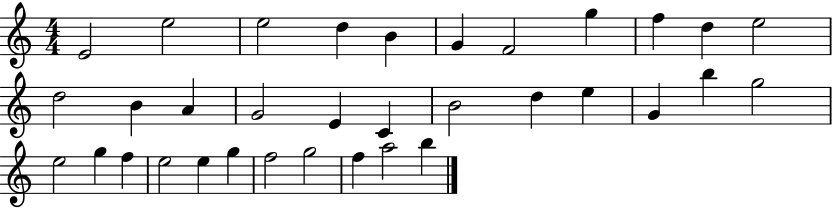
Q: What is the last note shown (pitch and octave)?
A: B5